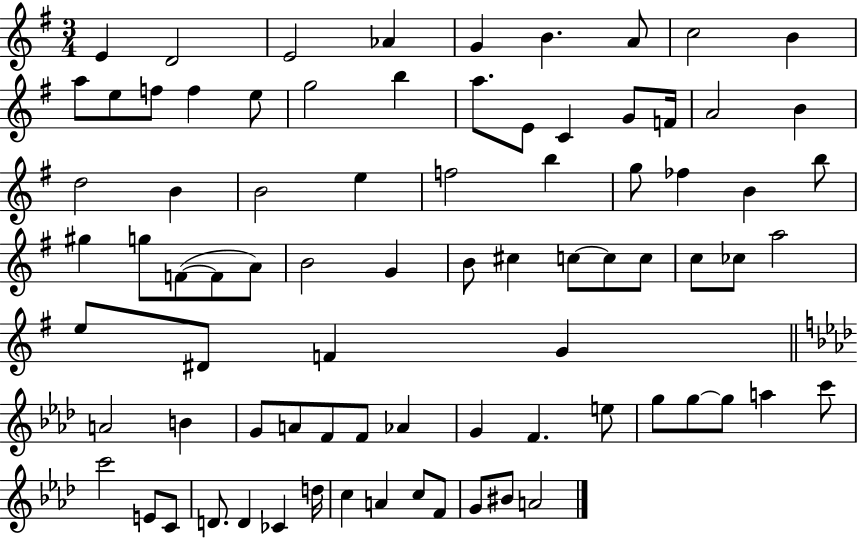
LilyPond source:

{
  \clef treble
  \numericTimeSignature
  \time 3/4
  \key g \major
  e'4 d'2 | e'2 aes'4 | g'4 b'4. a'8 | c''2 b'4 | \break a''8 e''8 f''8 f''4 e''8 | g''2 b''4 | a''8. e'8 c'4 g'8 f'16 | a'2 b'4 | \break d''2 b'4 | b'2 e''4 | f''2 b''4 | g''8 fes''4 b'4 b''8 | \break gis''4 g''8 f'8~( f'8 a'8) | b'2 g'4 | b'8 cis''4 c''8~ c''8 c''8 | c''8 ces''8 a''2 | \break e''8 dis'8 f'4 g'4 | \bar "||" \break \key f \minor a'2 b'4 | g'8 a'8 f'8 f'8 aes'4 | g'4 f'4. e''8 | g''8 g''8~ g''8 a''4 c'''8 | \break c'''2 e'8 c'8 | d'8. d'4 ces'4 d''16 | c''4 a'4 c''8 f'8 | g'8 bis'8 a'2 | \break \bar "|."
}